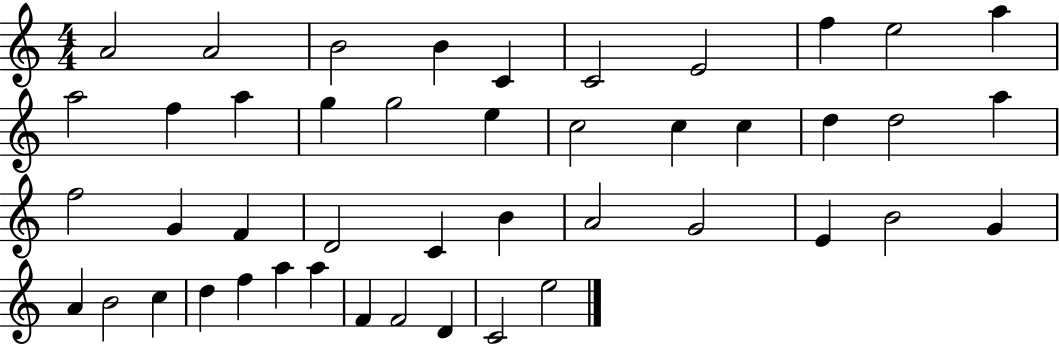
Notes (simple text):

A4/h A4/h B4/h B4/q C4/q C4/h E4/h F5/q E5/h A5/q A5/h F5/q A5/q G5/q G5/h E5/q C5/h C5/q C5/q D5/q D5/h A5/q F5/h G4/q F4/q D4/h C4/q B4/q A4/h G4/h E4/q B4/h G4/q A4/q B4/h C5/q D5/q F5/q A5/q A5/q F4/q F4/h D4/q C4/h E5/h